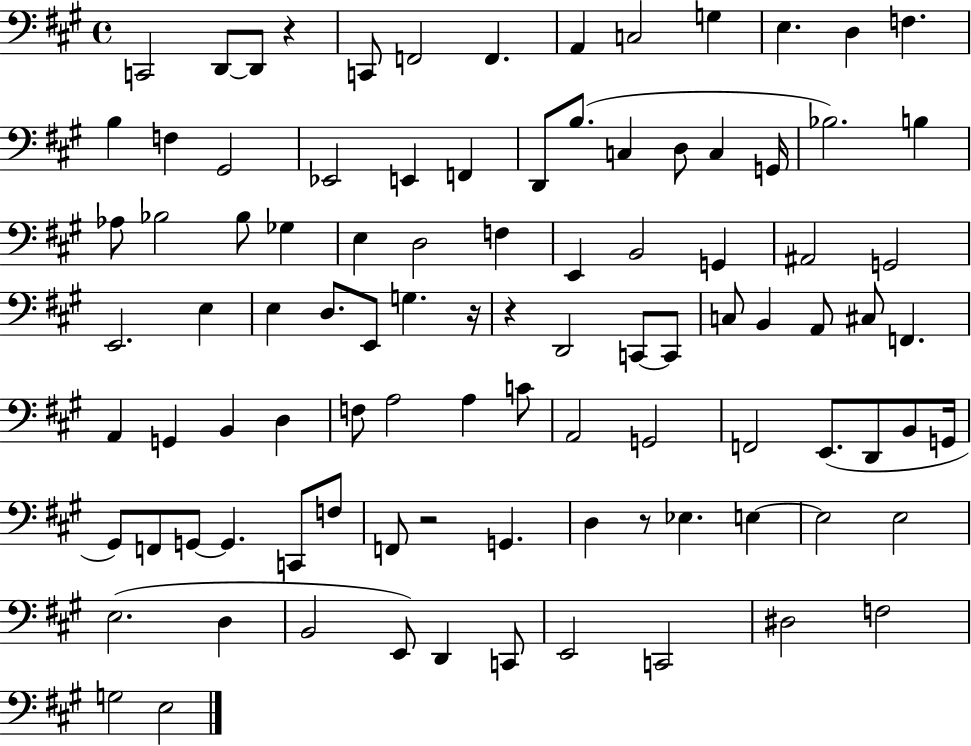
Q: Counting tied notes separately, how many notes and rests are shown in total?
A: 97